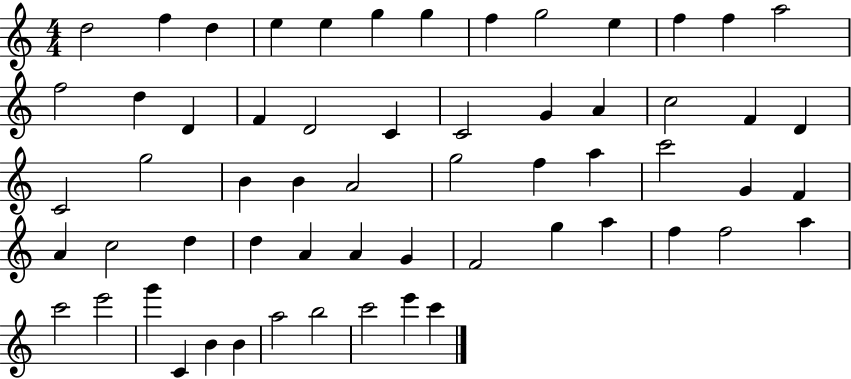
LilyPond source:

{
  \clef treble
  \numericTimeSignature
  \time 4/4
  \key c \major
  d''2 f''4 d''4 | e''4 e''4 g''4 g''4 | f''4 g''2 e''4 | f''4 f''4 a''2 | \break f''2 d''4 d'4 | f'4 d'2 c'4 | c'2 g'4 a'4 | c''2 f'4 d'4 | \break c'2 g''2 | b'4 b'4 a'2 | g''2 f''4 a''4 | c'''2 g'4 f'4 | \break a'4 c''2 d''4 | d''4 a'4 a'4 g'4 | f'2 g''4 a''4 | f''4 f''2 a''4 | \break c'''2 e'''2 | g'''4 c'4 b'4 b'4 | a''2 b''2 | c'''2 e'''4 c'''4 | \break \bar "|."
}